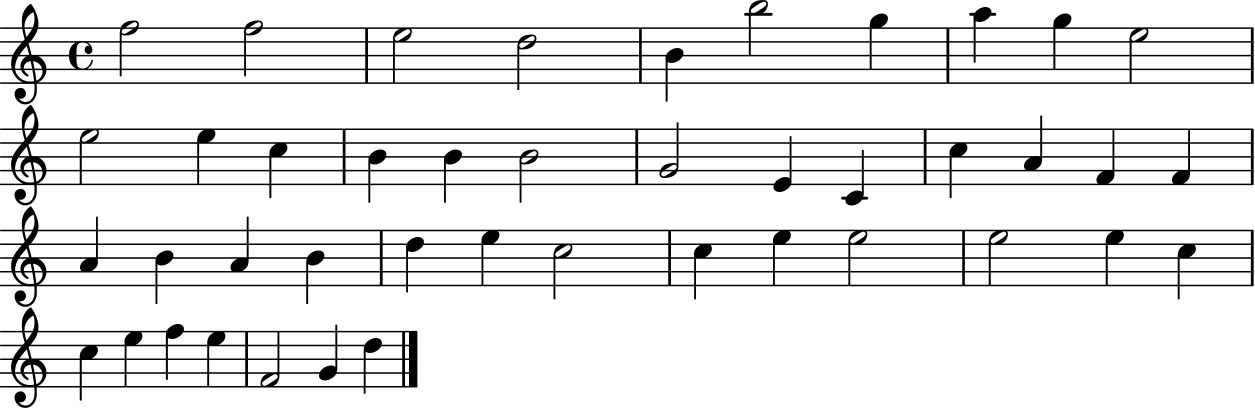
X:1
T:
M:C
L:1/8
K:C
f4 f4 | e4 d4 | B2 b4 g2 | a2 g2 e4 |
e4 e2 c2 | B2 B2 B4 | G4 E2 C2 | c2 A2 F2 F2 |
A2 B2 A2 B2 | d2 e2 c4 | c2 e2 e4 | e4 e2 c2 |
c2 e2 f2 e2 | F4 G2 d2 |]